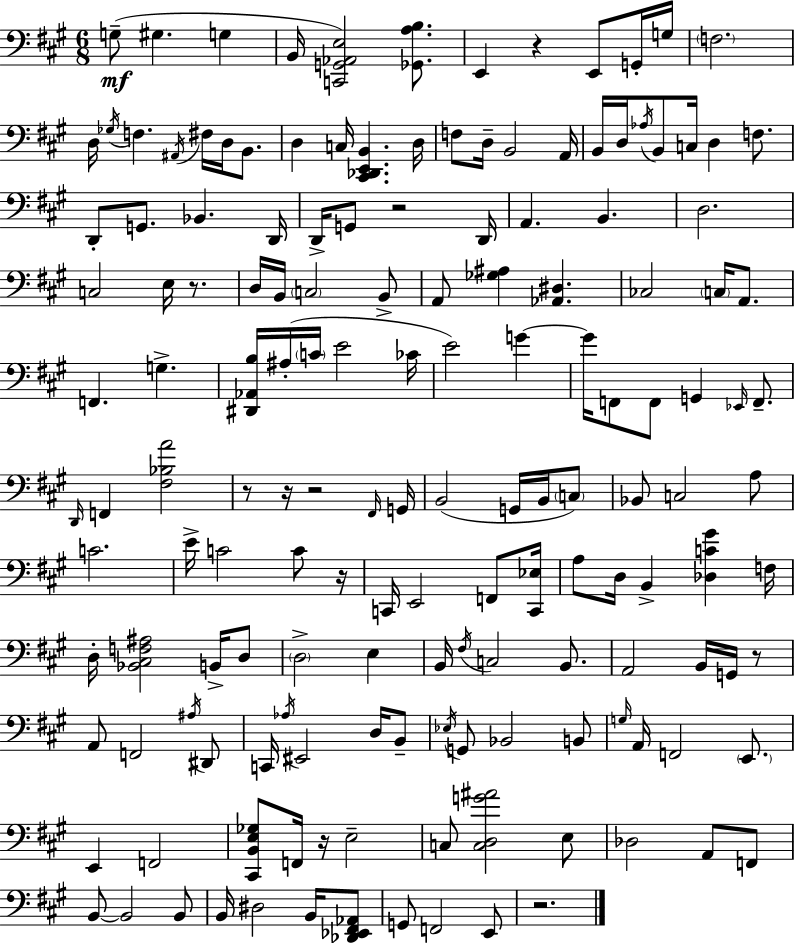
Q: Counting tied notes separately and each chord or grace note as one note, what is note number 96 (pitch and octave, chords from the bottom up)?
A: D3